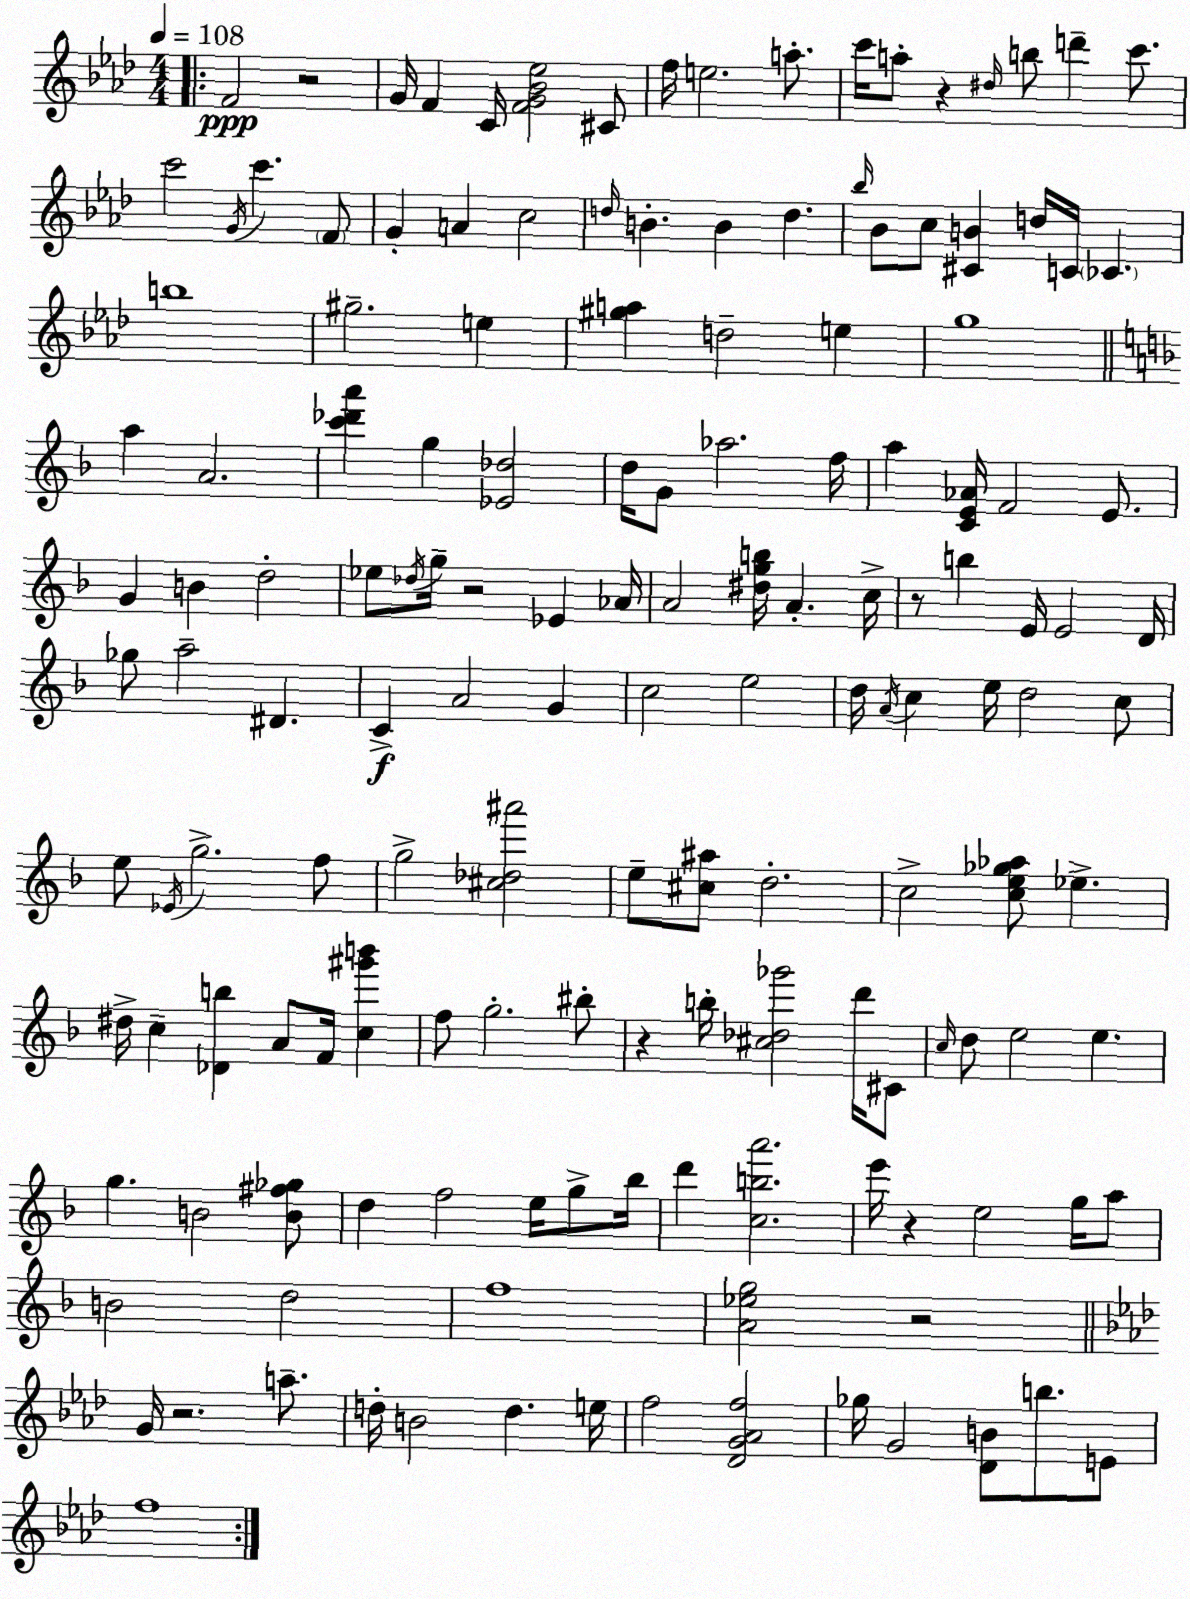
X:1
T:
M:4/4
L:1/8
Q:1/4=108
K:Ab
|: !ppp!F4 z4 | G/2 F2 C/2 [FGBe]4 ^C | f/2 =e6 .=a3/2 | c'/2 .=a z2 {^d/2} =b !tenuto!=d'2 c'3/2 |
c'4 {/G/2} c'3 F | .G2 =A2 c4 | {=d/2} .=B3 =B2 =d3 | {b/2} B c [^C=B]2 =d/2 =C/2 _C3 |
=b8 | !tenuto!^g6 =e2 | [^g=a]2 !tenuto!=d4 =e2 | g8 ||
K:F
a2 A6 | [c'_d'a']2 g2 [_E_d]4 | d/2 G _a6 f/2 | a2 [CE_A]/2 F4 E3/2 |
G2 =B2 .d4 | _e {/_d/2} !tenuto!g/2 z4 _E2 _A/2 | A4 [^dg=b]/2 .A3 !accent!c/2 | z =b2 E/2 E4 D/2 |
_g !tenuto!a4 ^D3 | !f!!accent!C2 A4 G2 | c4 e4 | d/2 {/A/2} c2 e/2 d4 c |
e {/_E/2} !accent!g6 f | !accent!g4 [^c_d^a']4 | !tenuto!e [^c^a] .d6 | !accent!c4 [ce_g_a] !accent!_e3 |
!accent!^d/2 !tenuto!c2 [_D=b]2 A F/2 [c^g'=b']2 | f .g6 .^b | z2 .=b/2 [^c_d_g']4 =d'/2 ^C | {c/2} d e4 e3 |
g3 =B4 [=B^f_g] | d2 f4 e/2 !accent!g b/2 | d'2 [c=ba']6 | e'/2 z2 e4 g/2 a |
=B4 d4 | f8 | [A_eg]4 z4 ||
K:Ab
G/2 z6 !tenuto!=a3/2 | .=d/2 =B4 =d3 =e/2 | f4 [DGAf]4 | _g/2 =G4 [D=B] =b3/2 =E |
f8 :|